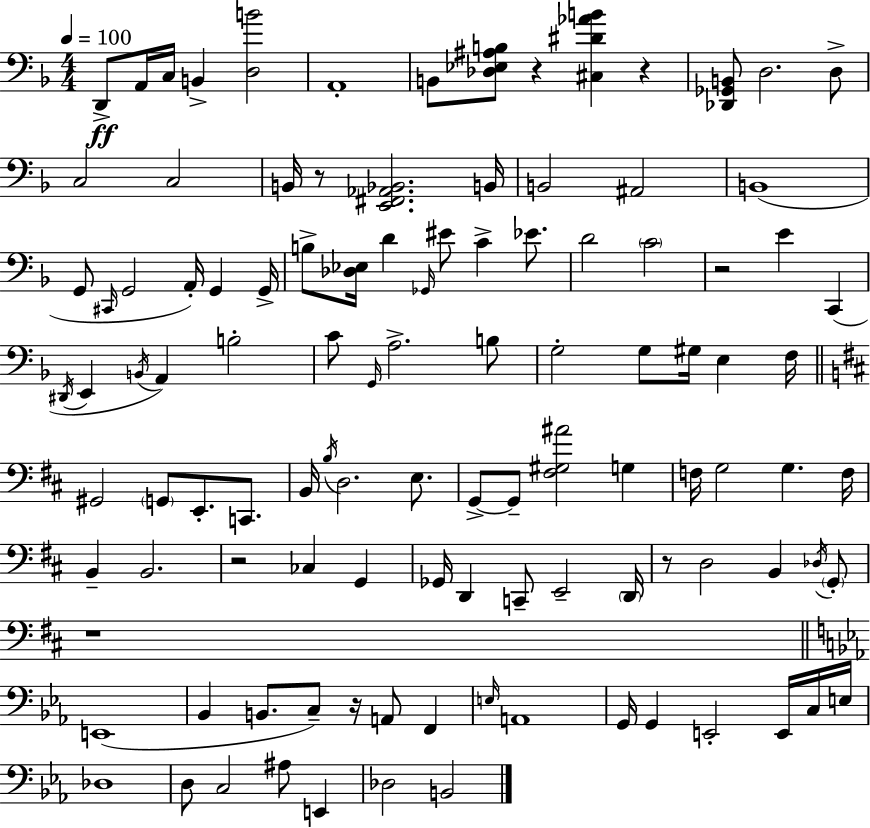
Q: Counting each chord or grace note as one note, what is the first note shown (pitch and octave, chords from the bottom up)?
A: D2